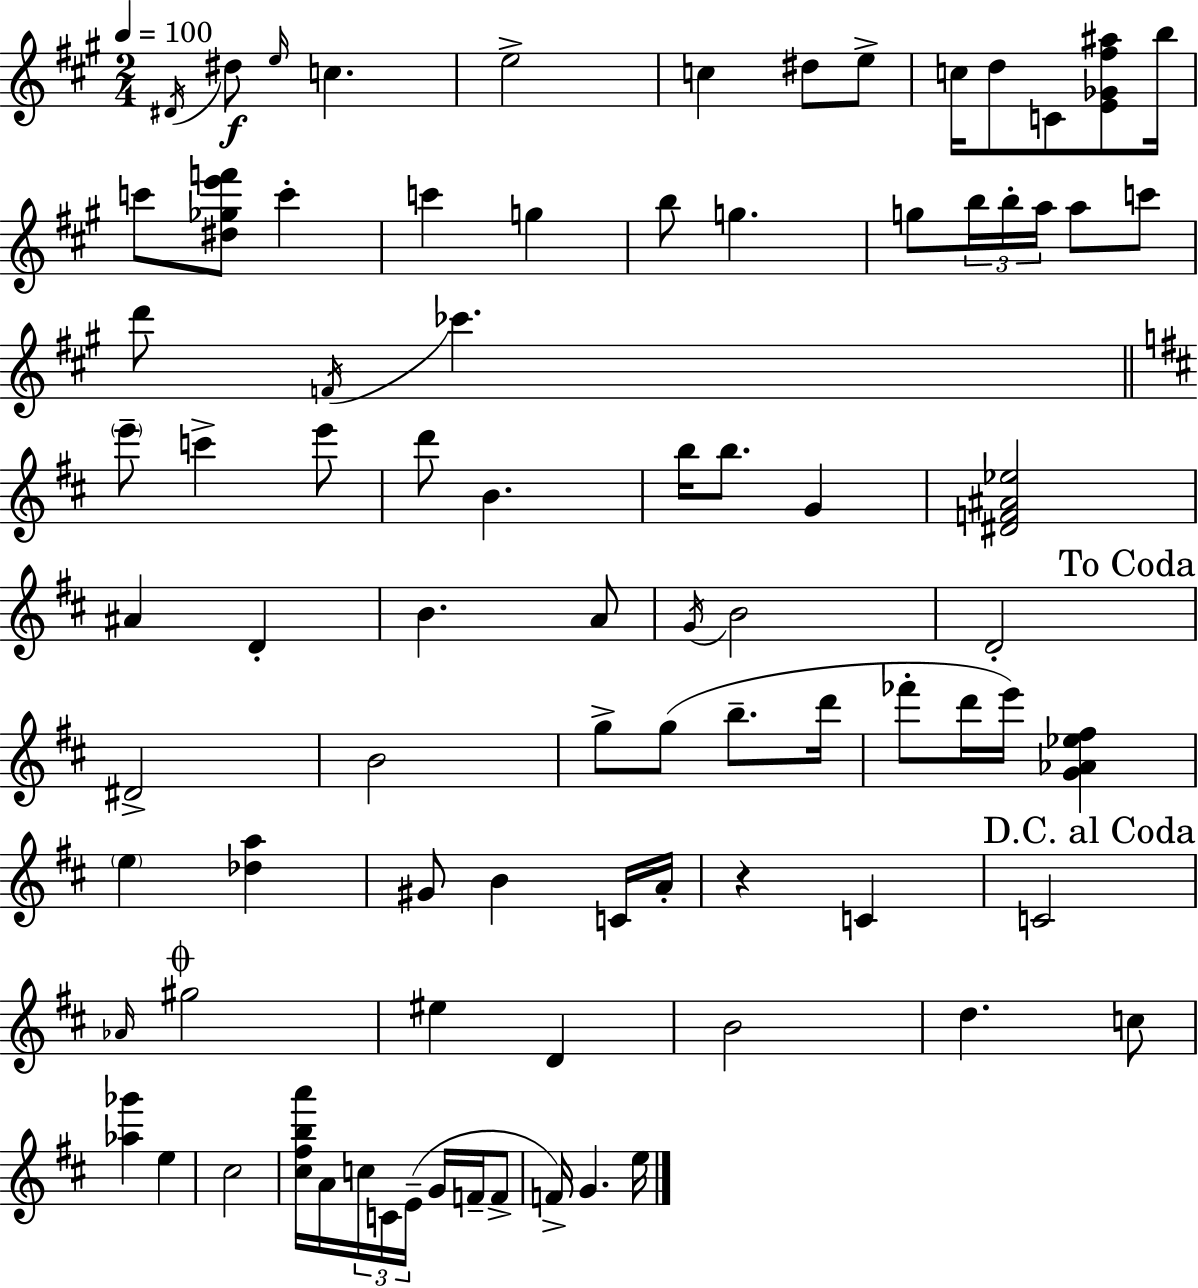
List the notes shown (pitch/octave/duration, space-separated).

{D#4/s} D#5/e {E5/s} C5/q. E5/h C5/q D#5/e E5/e C5/s D5/e C4/e [E4,Gb4,F#5,A#5]/e B5/s C6/e [D#5,Gb5,E6,F6]/e C6/q C6/q G5/q B5/e G5/q. G5/e 3(B5/s B5/s A5/s) A5/e C6/e D6/e {F4/s} Cb6/q. E6/e C6/q E6/e D6/e B4/q. B5/s B5/e. G4/q [D#4,F4,A#4,Eb5]/h A#4/q D4/q B4/q. A4/e {G4/s} B4/h D4/h D#4/h B4/h G5/e G5/e B5/e. D6/s Fb6/e D6/s E6/s [G4,Ab4,Eb5,F#5]/q E5/q [Db5,A5]/q G#4/e B4/q C4/s A4/s R/q C4/q C4/h {Ab4/s} G#5/h E#5/q D4/q B4/h D5/q. C5/e [Ab5,Gb6]/q E5/q C#5/h [C#5,F#5,B5,A6]/s A4/s 3(C5/s C4/s E4/s) G4/s F4/s F4/e F4/s G4/q. E5/s